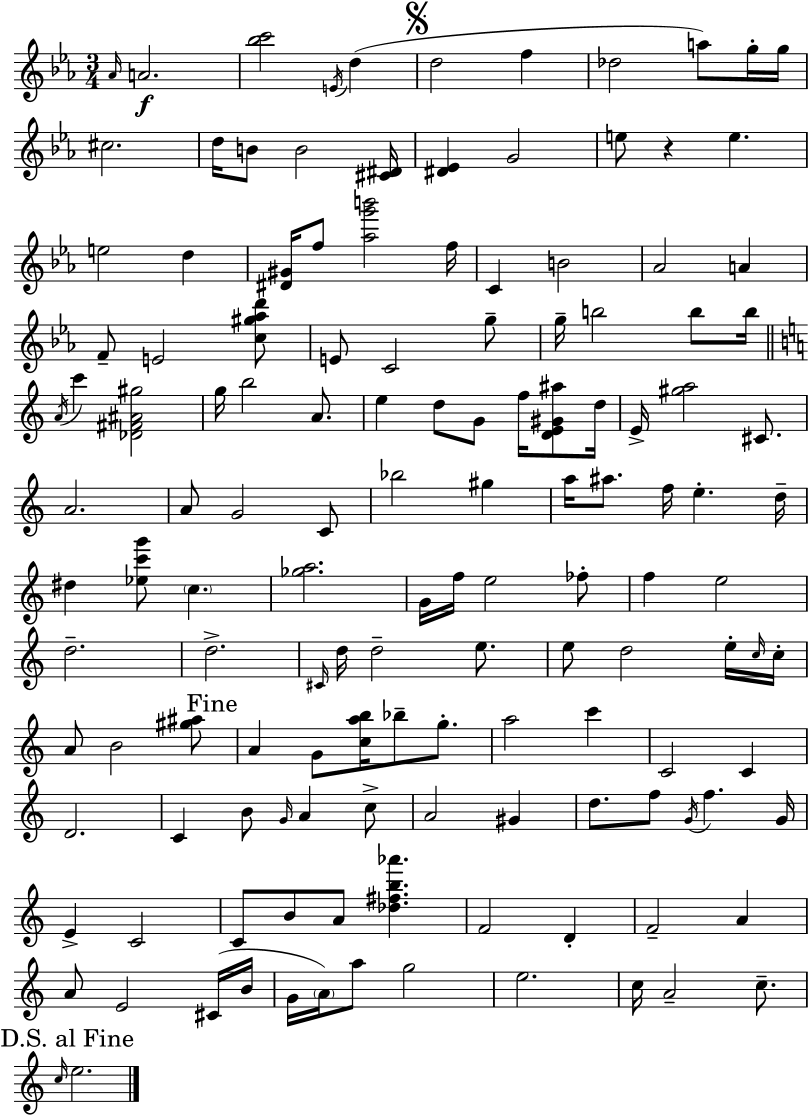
{
  \clef treble
  \numericTimeSignature
  \time 3/4
  \key c \minor
  \grace { aes'16 }\f a'2. | <bes'' c'''>2 \acciaccatura { e'16 }( d''4 | \mark \markup { \musicglyph "scripts.segno" } d''2 f''4 | des''2 a''8) g''16-. g''16 | \break cis''2. | d''16 b'8 b'2 <cis' dis'>16 | <dis' ees'>4 g'2 | e''8 r4 e''4. | \break e''2 d''4 | <dis' gis'>16 f''8 <aes'' g''' b'''>2 f''16 | c'4 b'2 | aes'2 a'4 | \break f'8-- e'2 <c'' gis'' aes'' d'''>8 | e'8 c'2 g''8-- | g''16-- b''2 b''8 b''16 | \bar "||" \break \key c \major \acciaccatura { a'16 } c'''4 <des' fis' ais' gis''>2 | g''16 b''2 a'8. | e''4 d''8 g'8 f''16 <d' e' gis' ais''>8 d''16 | e'16-> <gis'' a''>2 cis'8. | \break a'2. | a'8 g'2 c'8 | bes''2 gis''4 | a''16 ais''8. f''16 e''4.-. d''16-- | \break dis''4 <ees'' c''' g'''>8 \parenthesize c''4. | <ges'' a''>2. | g'16 f''16 e''2 fes''8-. | f''4 e''2 | \break d''2.-- | d''2.-> | \grace { cis'16 } d''16 d''2-- e''8. | e''8 d''2 e''16-. \grace { c''16 } c''16-. | \break a'8 b'2 <gis'' ais''>8 | \once \override Score.RehearsalMark.break-visibility = #begin-of-line-invisible \once \override Score.RehearsalMark.self-alignment-X = #RIGHT \mark "Fine" a'4 g'8 <c'' a'' b''>16 bes''8-- g''8.-. | a''2 c'''4 | c'2 c'4 | \break d'2. | c'4 b'8 \grace { g'16 } a'4 c''8-> | a'2 gis'4 | d''8. f''8 \acciaccatura { g'16 } f''4. g'16 | \break e'4-> c'2 | c'8 b'8 a'8 <des'' fis'' b'' aes'''>4. | f'2 d'4-. | f'2-- a'4 | \break a'8 e'2 cis'16( b'16 | g'16 \parenthesize a'16) a''8 g''2 | e''2. | c''16 a'2-- c''8.-- | \break \grace { c''16 } e''2. | \once \override Score.RehearsalMark.break-visibility = #begin-of-line-invisible \once \override Score.RehearsalMark.self-alignment-X = #RIGHT \mark "D.S. al Fine" \bar "|."
}